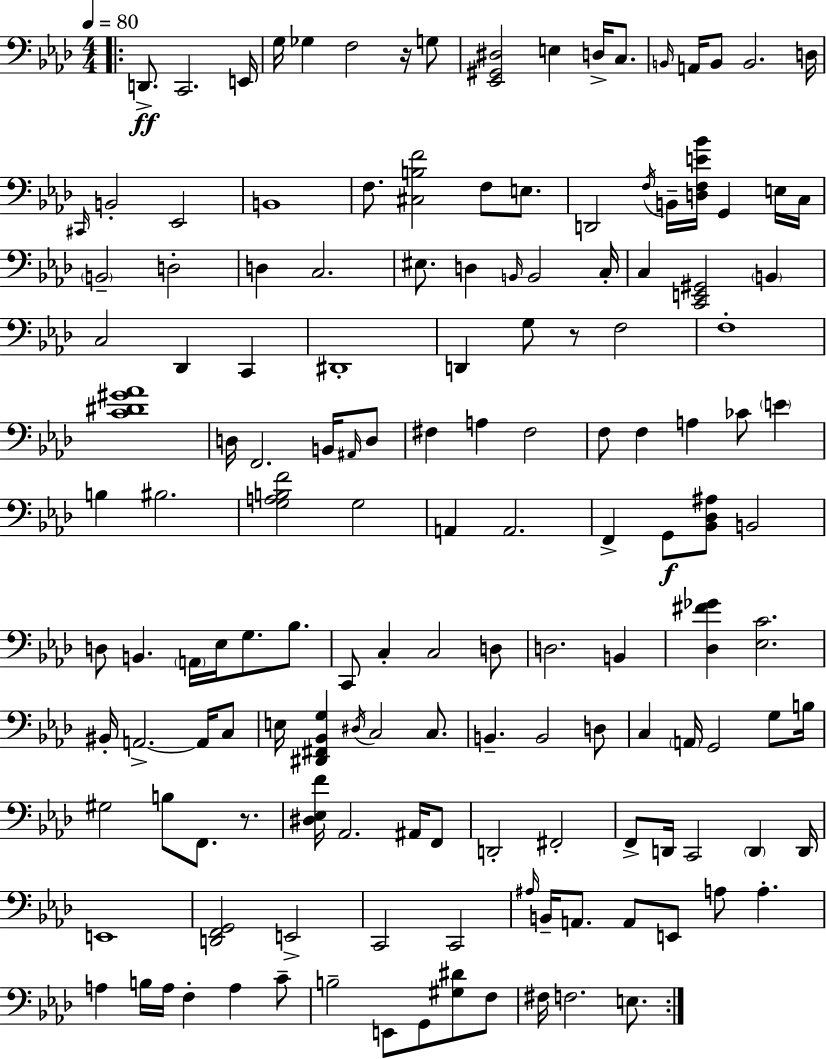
{
  \clef bass
  \numericTimeSignature
  \time 4/4
  \key f \minor
  \tempo 4 = 80
  \repeat volta 2 { \bar ".|:" d,8.->\ff c,2. e,16 | g16 ges4 f2 r16 g8 | <ees, gis, dis>2 e4 d16-> c8. | \grace { b,16 } a,16 b,8 b,2. d16 | \break \grace { cis,16 } b,2-. ees,2 | b,1 | f8. <cis b f'>2 f8 e8. | d,2 \acciaccatura { f16 } b,16-- <d f e' bes'>16 g,4 e16 c16 | \break \parenthesize b,2-- d2-. | d4 c2. | eis8. d4 \grace { b,16 } b,2 c16-. | c4 <c, e, gis,>2 \parenthesize b,4 | \break c2 des,4 c,4 | dis,1-. | d,4 g8 r8 f2 | f1-. | \break <c' dis' gis' aes'>1 | d16 f,2. b,16 \grace { ais,16 } d8 | fis4 a4 fis2 | f8 f4 a4 ces'8 \parenthesize e'4 | \break b4 bis2. | <g a b f'>2 g2 | a,4 a,2. | f,4-> g,8\f <bes, des ais>8 b,2 | \break d8 b,4. \parenthesize a,16 ees16 g8. bes8. | c,8 c4-. c2 d8 | d2. b,4 | <des fis' ges'>4 <ees c'>2. | \break bis,16-. a,2.->~ a,16 c8 | e16 <dis, fis, bes, g>4 \acciaccatura { dis16 } c2 c8. | b,4.-- b,2 d8 | c4 \parenthesize a,16 g,2 g8 b16 | \break gis2 b8 f,8. r8. | <dis ees f'>16 aes,2. ais,16 f,8 | d,2-. fis,2-. | f,8-> d,16 c,2 \parenthesize d,4 d,16 | \break e,1 | <d, f, g,>2 e,2-> | c,2 c,2 | \grace { ais16 } b,16-- a,8. a,8 e,8 a8 a4.-. | \break a4 b16 a16 f4-. a4 c'8-- | b2-- e,8 g,8 <gis dis'>8 f8 | fis16 f2. e8. | }
}